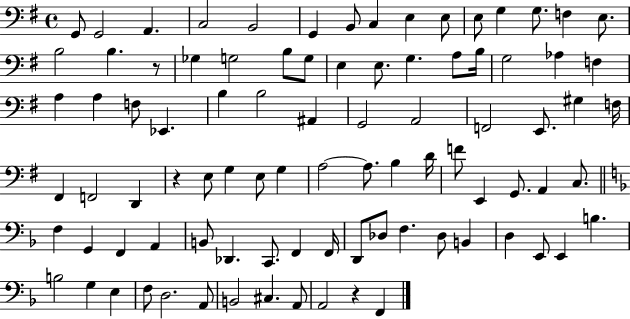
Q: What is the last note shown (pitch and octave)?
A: F2